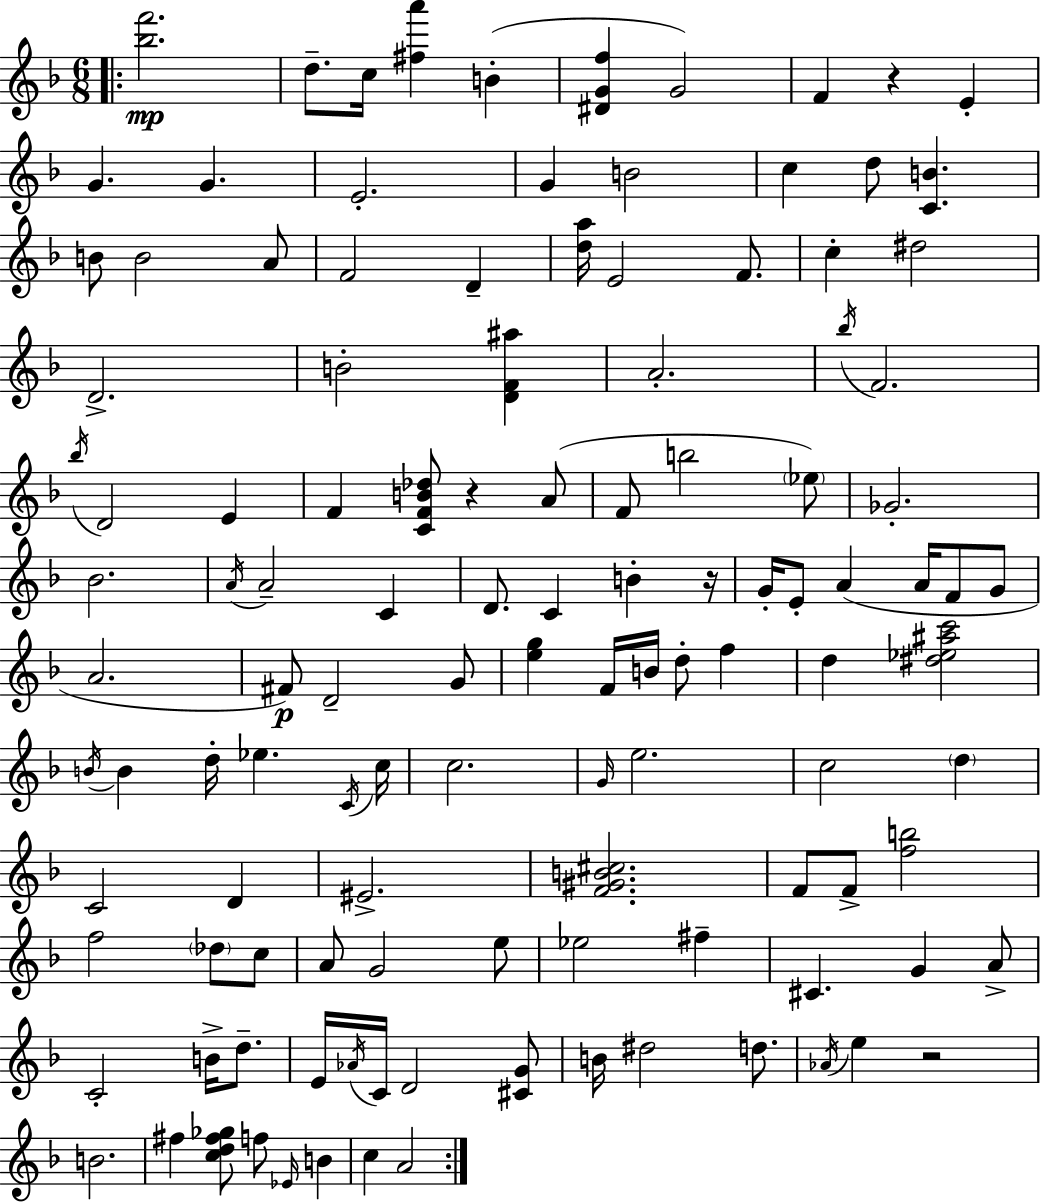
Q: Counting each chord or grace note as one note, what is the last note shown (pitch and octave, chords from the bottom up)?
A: A4